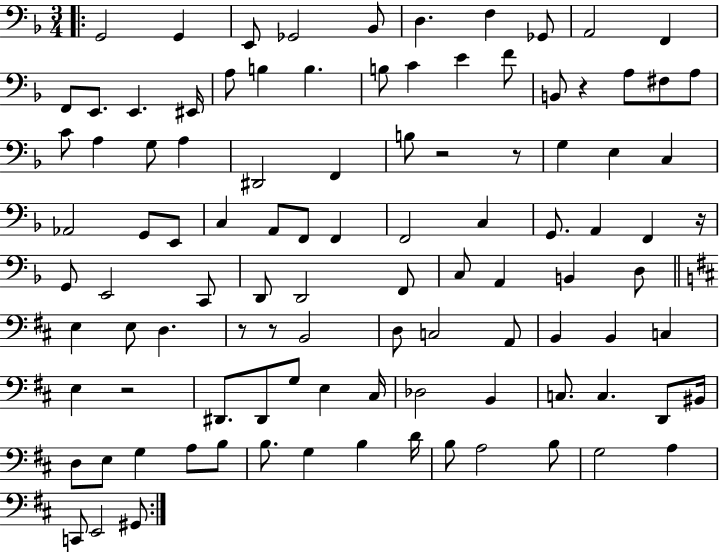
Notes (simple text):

G2/h G2/q E2/e Gb2/h Bb2/e D3/q. F3/q Gb2/e A2/h F2/q F2/e E2/e. E2/q. E#2/s A3/e B3/q B3/q. B3/e C4/q E4/q F4/e B2/e R/q A3/e F#3/e A3/e C4/e A3/q G3/e A3/q D#2/h F2/q B3/e R/h R/e G3/q E3/q C3/q Ab2/h G2/e E2/e C3/q A2/e F2/e F2/q F2/h C3/q G2/e. A2/q F2/q R/s G2/e E2/h C2/e D2/e D2/h F2/e C3/e A2/q B2/q D3/e E3/q E3/e D3/q. R/e R/e B2/h D3/e C3/h A2/e B2/q B2/q C3/q E3/q R/h D#2/e. D#2/e G3/e E3/q C#3/s Db3/h B2/q C3/e. C3/q. D2/e B#2/s D3/e E3/e G3/q A3/e B3/e B3/e. G3/q B3/q D4/s B3/e A3/h B3/e G3/h A3/q C2/e E2/h G#2/e